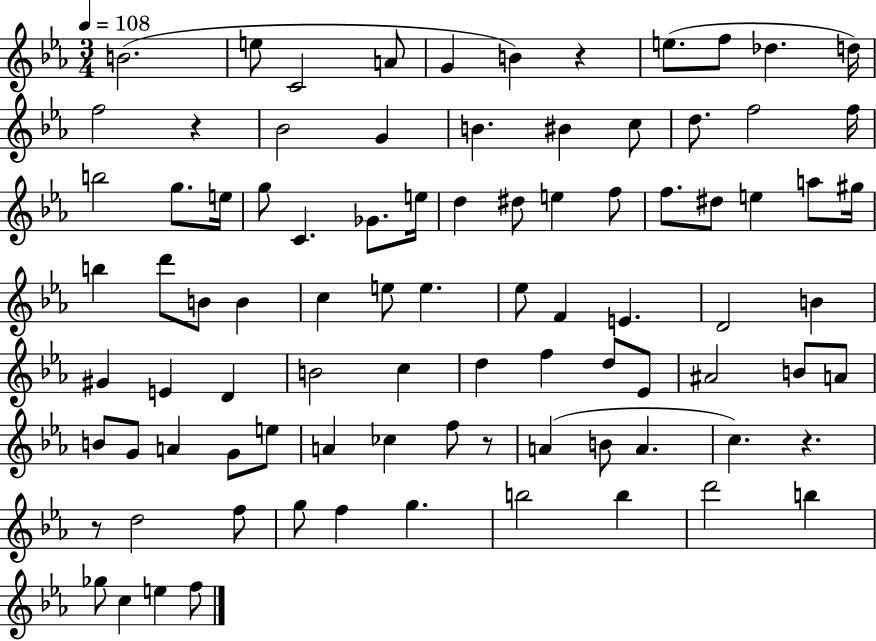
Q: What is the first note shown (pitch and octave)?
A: B4